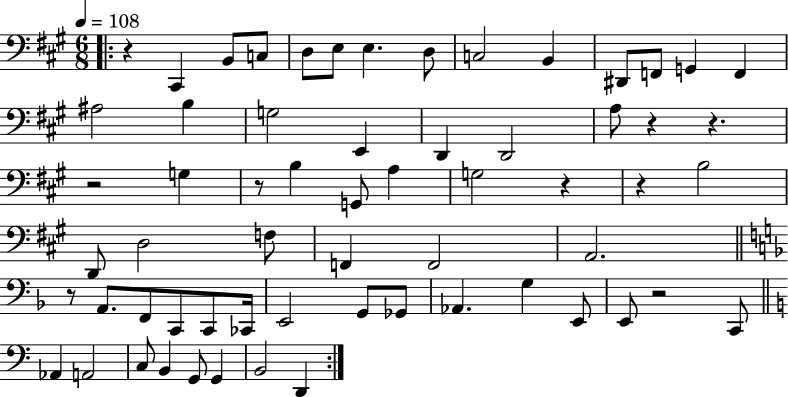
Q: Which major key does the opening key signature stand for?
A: A major